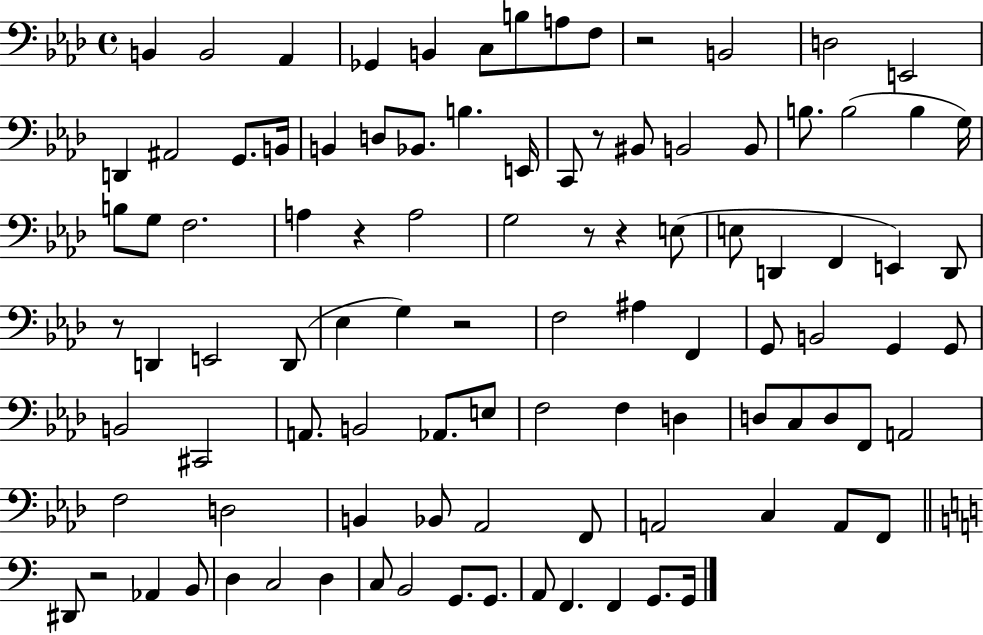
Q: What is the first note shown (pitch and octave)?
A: B2